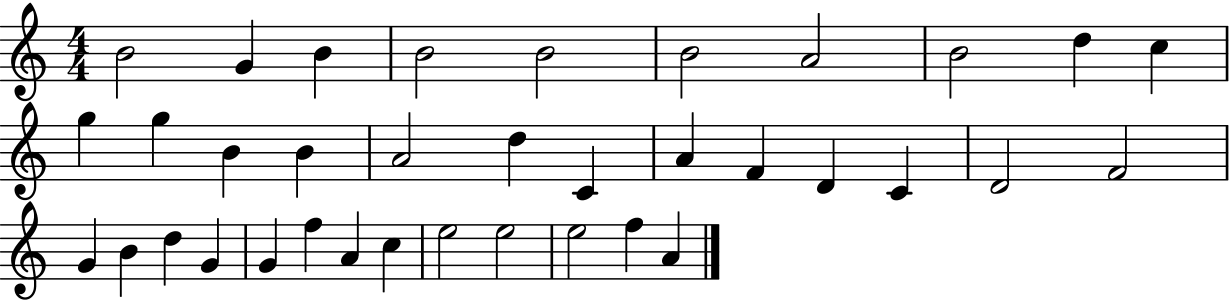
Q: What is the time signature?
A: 4/4